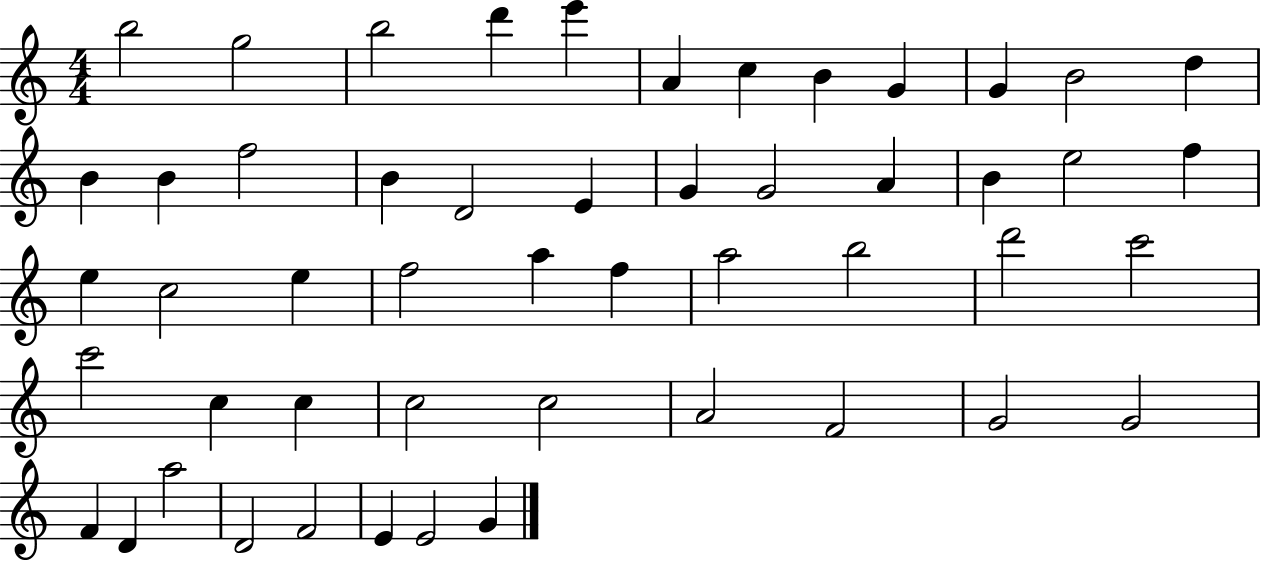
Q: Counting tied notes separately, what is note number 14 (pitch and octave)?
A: B4